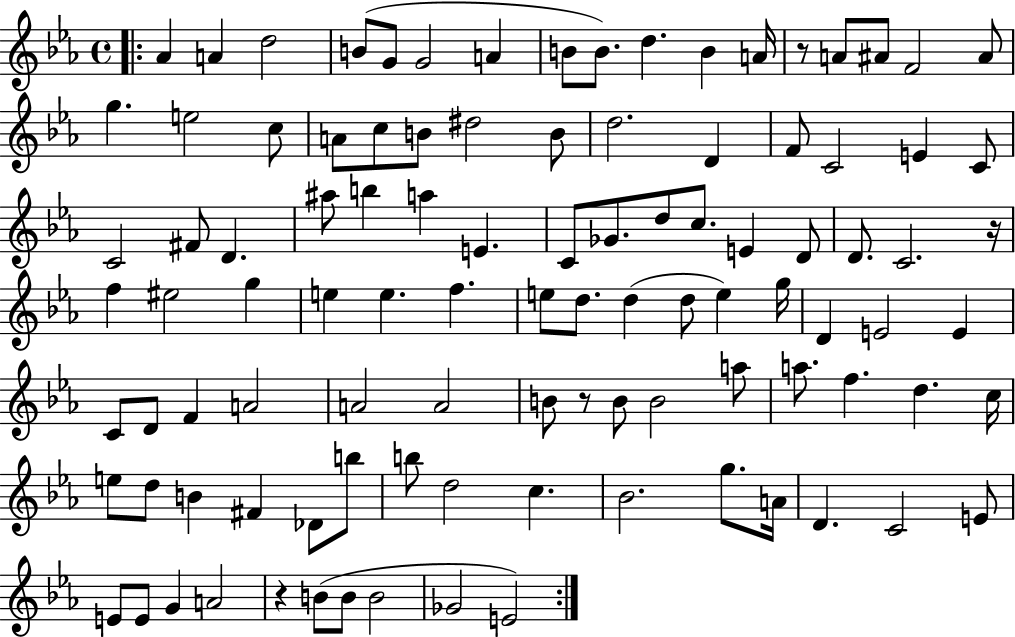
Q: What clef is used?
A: treble